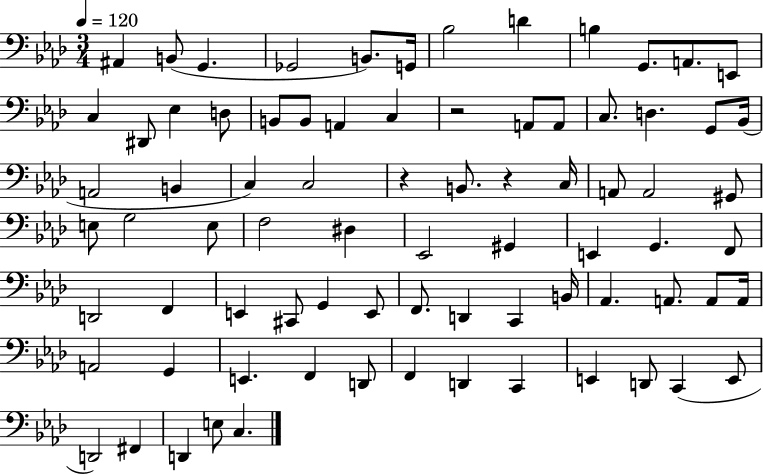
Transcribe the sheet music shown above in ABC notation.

X:1
T:
M:3/4
L:1/8
Q:1/4=120
K:Ab clef=bass
^A,,2 (=B,, G,,3 | _G,,4 =B,,3/2) =G,,/2 | B,4 =D2 | =B,2 G,,3/2 =A,,3/2 =E,, |
C,2 ^D,, E,2 =D, | =B,, =B,, =A,,2 C,2 | z4 =A,, =A,, | C,3/2 =D,3 G,, (B,,/2 |
=A,,4 =B,,2 | C,2) C,4 | z2 =B,,3/2 z2 C,/2 | =A,, =A,,4 ^G,, |
=E, G,4 =E, | F,4 ^D,2 | E,,4 ^G,,2 | =E,,2 G,,3 F,, |
=D,,4 F,,2 | =E,,2 ^C,, G,,2 =E,, | F,,3/2 =D,,2 C,,2 =B,,/2 | A,,3 =A,,3/2 =A,, =A,,/2 |
=A,,4 G,,2 | =E,,3 F,,2 =D,, | F,,2 =D,,2 C,,2 | =E,,2 =D,, (C,,2 =E,, |
=D,,4) ^F,,2 | =D,,2 =E, C,3 |]